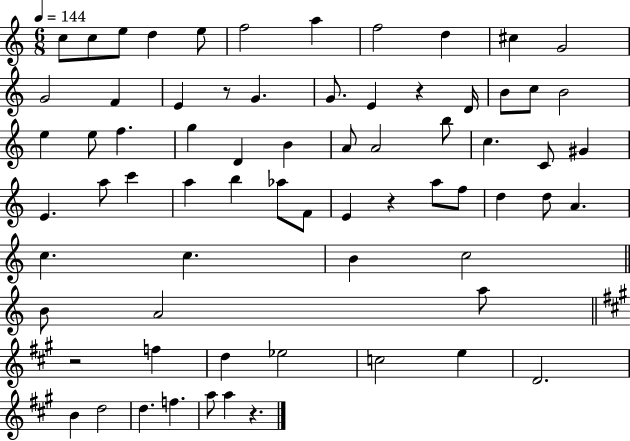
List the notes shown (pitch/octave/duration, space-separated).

C5/e C5/e E5/e D5/q E5/e F5/h A5/q F5/h D5/q C#5/q G4/h G4/h F4/q E4/q R/e G4/q. G4/e. E4/q R/q D4/s B4/e C5/e B4/h E5/q E5/e F5/q. G5/q D4/q B4/q A4/e A4/h B5/e C5/q. C4/e G#4/q E4/q. A5/e C6/q A5/q B5/q Ab5/e F4/e E4/q R/q A5/e F5/e D5/q D5/e A4/q. C5/q. C5/q. B4/q C5/h B4/e A4/h A5/e R/h F5/q D5/q Eb5/h C5/h E5/q D4/h. B4/q D5/h D5/q. F5/q. A5/e A5/q R/q.